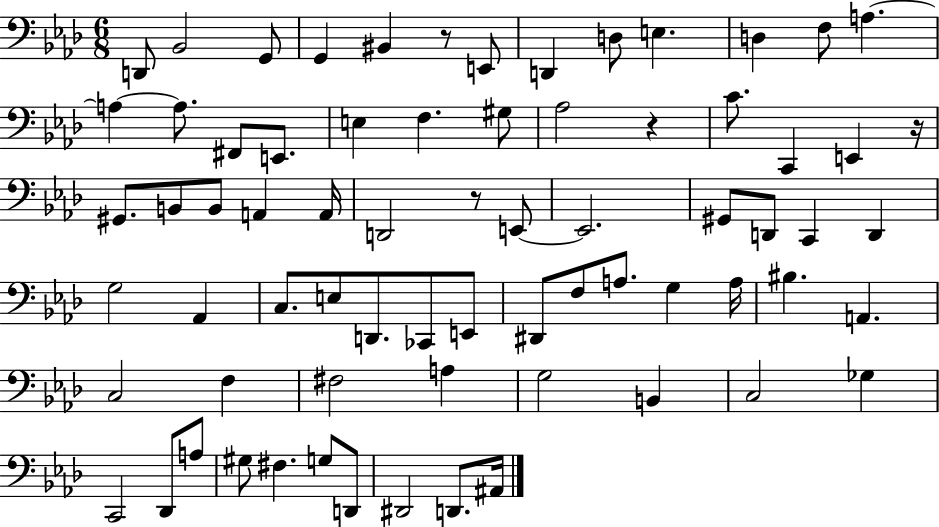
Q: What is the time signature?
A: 6/8